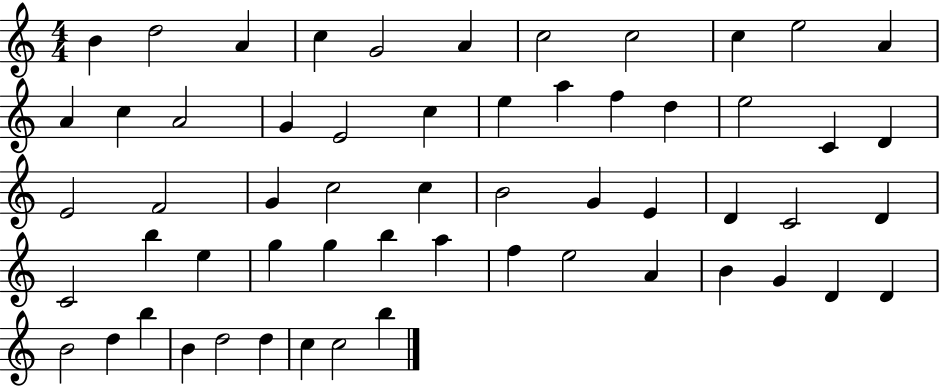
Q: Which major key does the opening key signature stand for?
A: C major